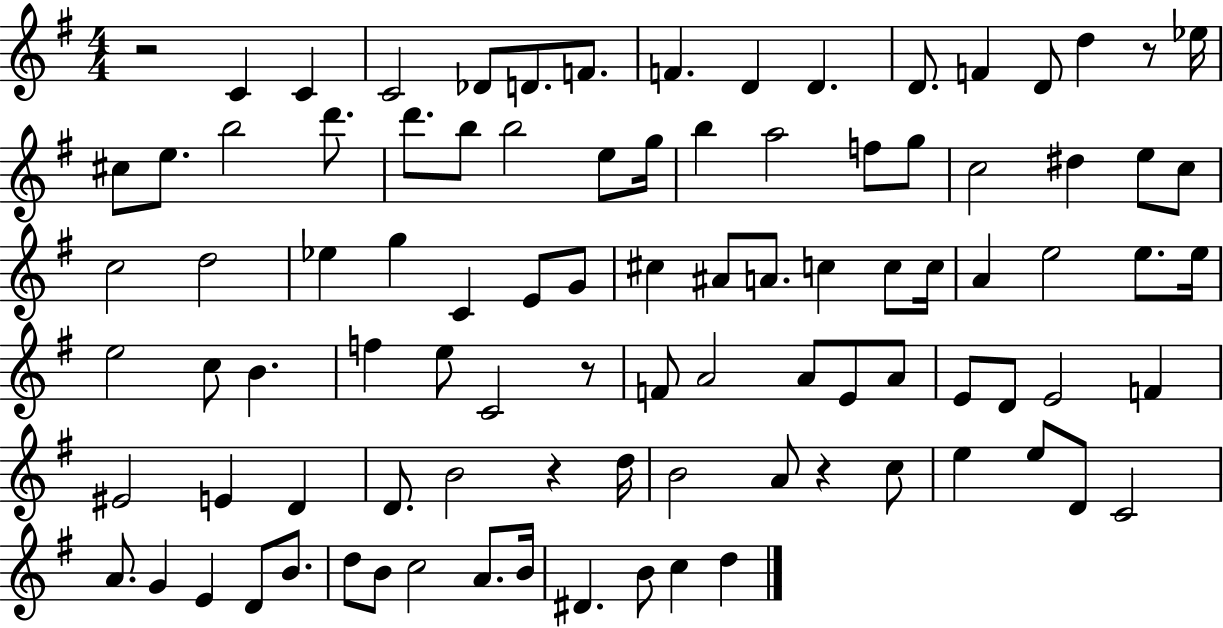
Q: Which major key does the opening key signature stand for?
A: G major